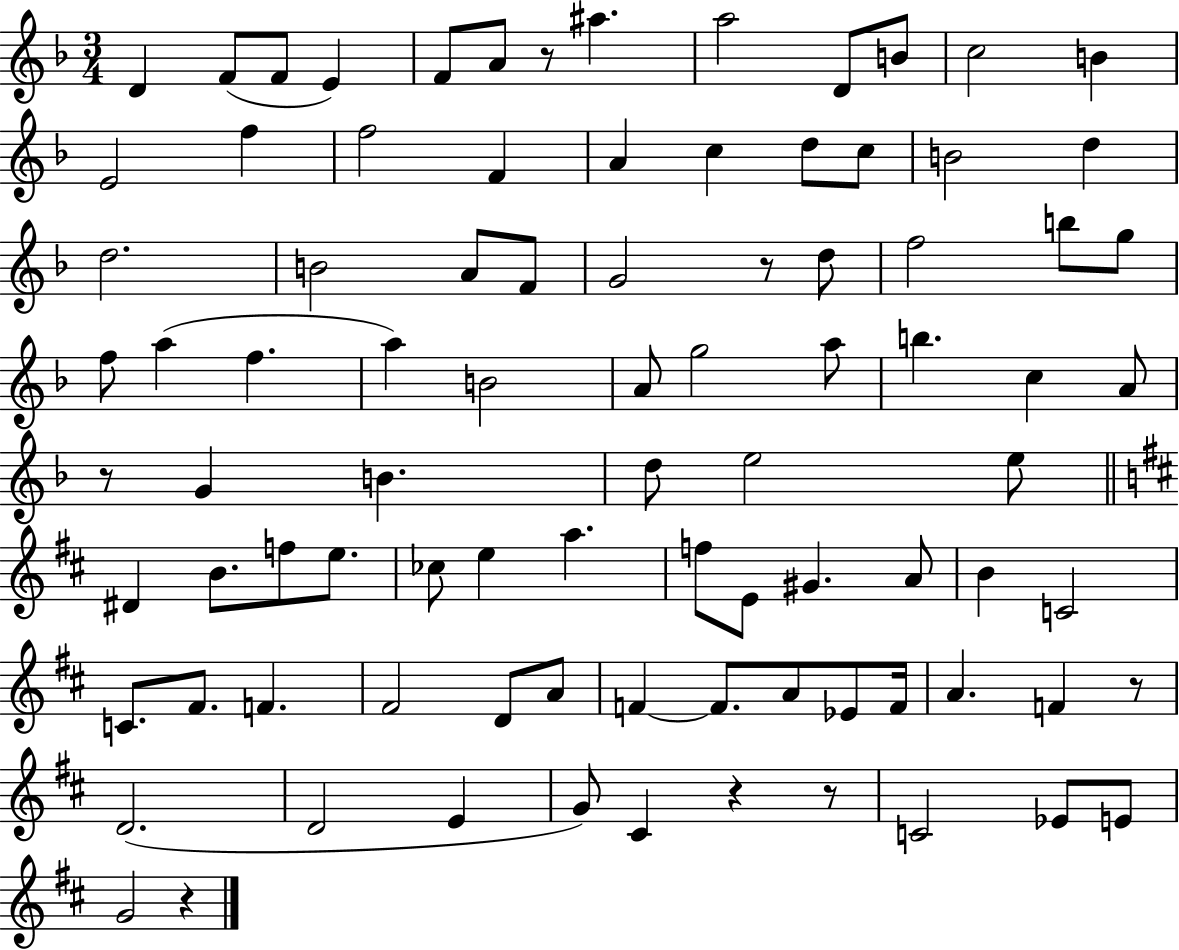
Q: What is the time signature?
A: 3/4